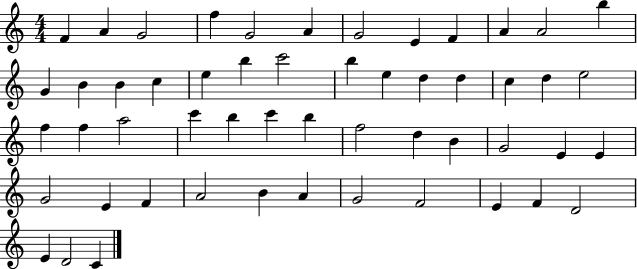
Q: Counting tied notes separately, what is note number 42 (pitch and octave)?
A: F4